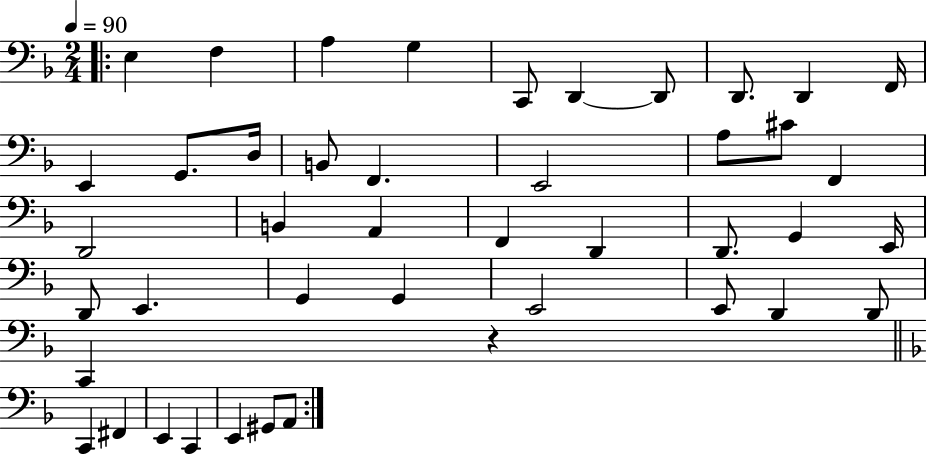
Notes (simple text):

E3/q F3/q A3/q G3/q C2/e D2/q D2/e D2/e. D2/q F2/s E2/q G2/e. D3/s B2/e F2/q. E2/h A3/e C#4/e F2/q D2/h B2/q A2/q F2/q D2/q D2/e. G2/q E2/s D2/e E2/q. G2/q G2/q E2/h E2/e D2/q D2/e C2/q R/q C2/q F#2/q E2/q C2/q E2/q G#2/e A2/e